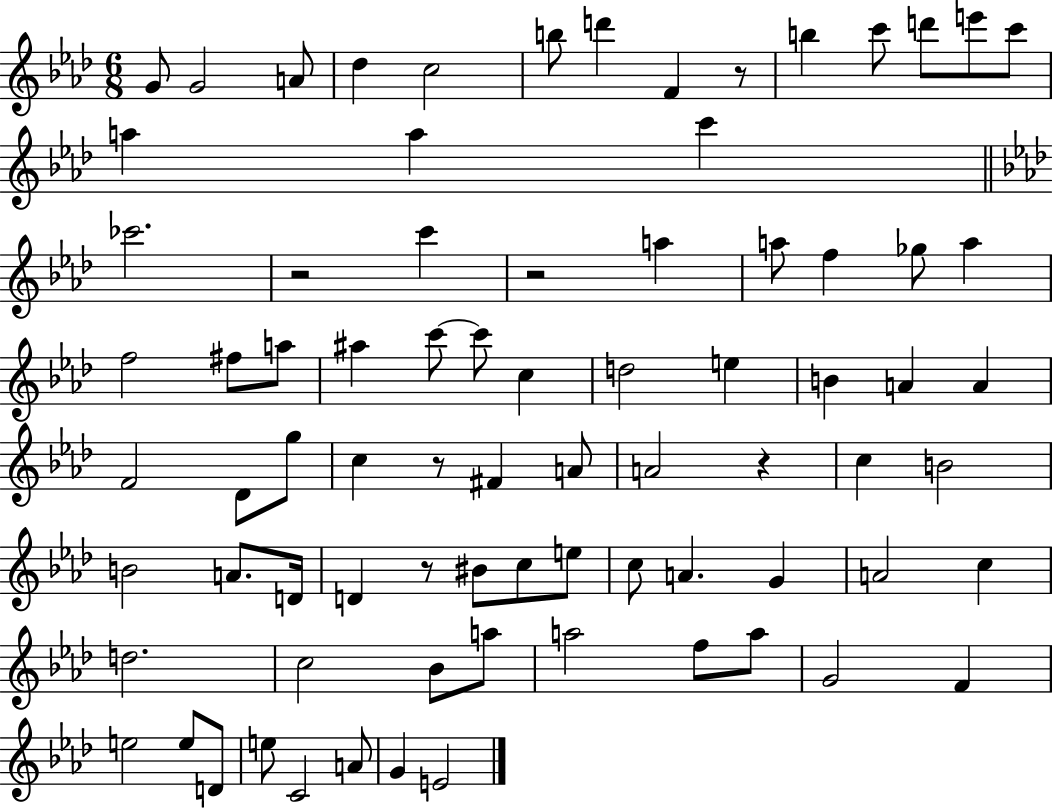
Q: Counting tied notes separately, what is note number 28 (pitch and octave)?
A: C6